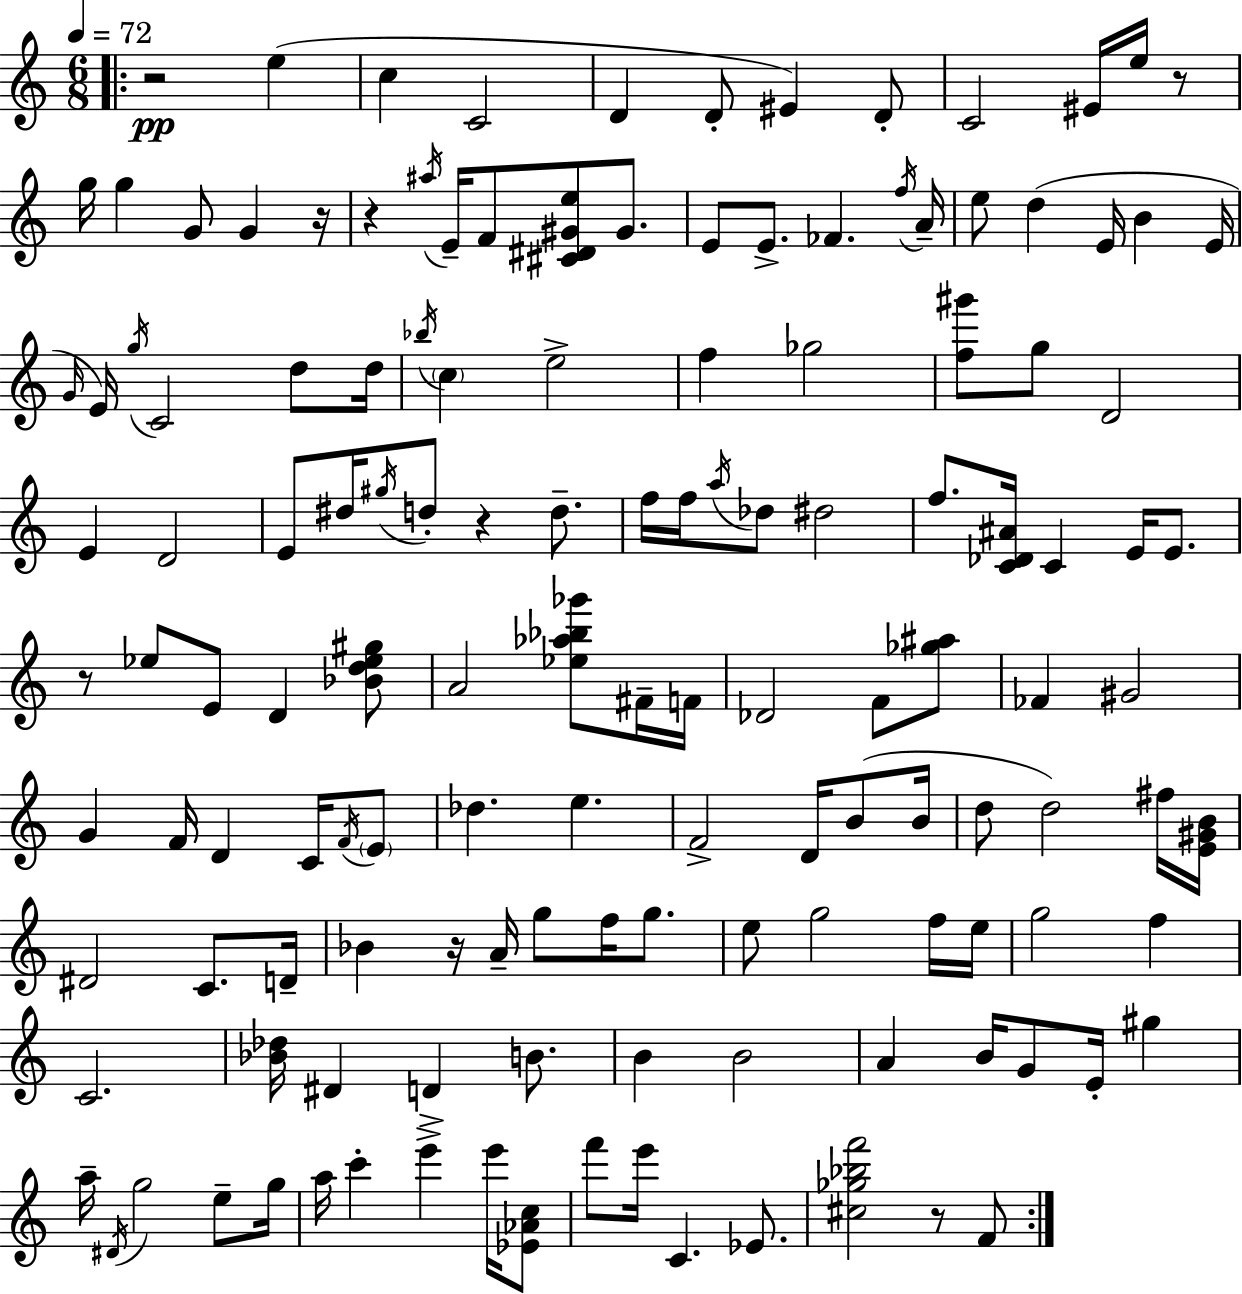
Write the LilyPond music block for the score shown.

{
  \clef treble
  \numericTimeSignature
  \time 6/8
  \key c \major
  \tempo 4 = 72
  \repeat volta 2 { \bar ".|:" r2\pp e''4( | c''4 c'2 | d'4 d'8-. eis'4) d'8-. | c'2 eis'16 e''16 r8 | \break g''16 g''4 g'8 g'4 r16 | r4 \acciaccatura { ais''16 } e'16-- f'8 <cis' dis' gis' e''>8 gis'8. | e'8 e'8.-> fes'4. \acciaccatura { f''16 } a'16-- | e''8 d''4( e'16 b'4 e'16 | \break \grace { g'16 } e'16) \acciaccatura { g''16 } c'2 d''8 d''16 | \acciaccatura { bes''16 } \parenthesize c''4 e''2-> | f''4 ges''2 | <f'' gis'''>8 g''8 d'2 | \break e'4 d'2 | e'8 dis''16 \acciaccatura { gis''16 } d''8-. r4 d''8.-- | f''16 f''16 \acciaccatura { a''16 } des''8 dis''2 | f''8. <c' des' ais'>16 c'4 e'16 e'8. | \break r8 ees''8 e'8 d'4 <bes' d'' ees'' gis''>8 | a'2 <ees'' aes'' bes'' ges'''>8 fis'16-- f'16 | des'2 f'8 <ges'' ais''>8 | fes'4 gis'2 | \break g'4 f'16 d'4 c'16 \acciaccatura { f'16 } \parenthesize e'8 | des''4. e''4. | f'2-> d'16 b'8( b'16 | d''8 d''2) fis''16 <e' gis' b'>16 | \break dis'2 c'8. d'16-- | bes'4 r16 a'16-- g''8 f''16 g''8. | e''8 g''2 f''16 e''16 | g''2 f''4 | \break c'2. | <bes' des''>16 dis'4 d'4-> b'8. | b'4 b'2 | a'4 b'16 g'8 e'16-. gis''4 | \break a''16-- \acciaccatura { dis'16 } g''2 e''8-- g''16 | a''16 c'''4-. e'''4-> e'''16 <ees' aes' c''>8 | f'''8 e'''16 c'4. ees'8. | <cis'' ges'' bes'' f'''>2 r8 f'8 | \break }
}